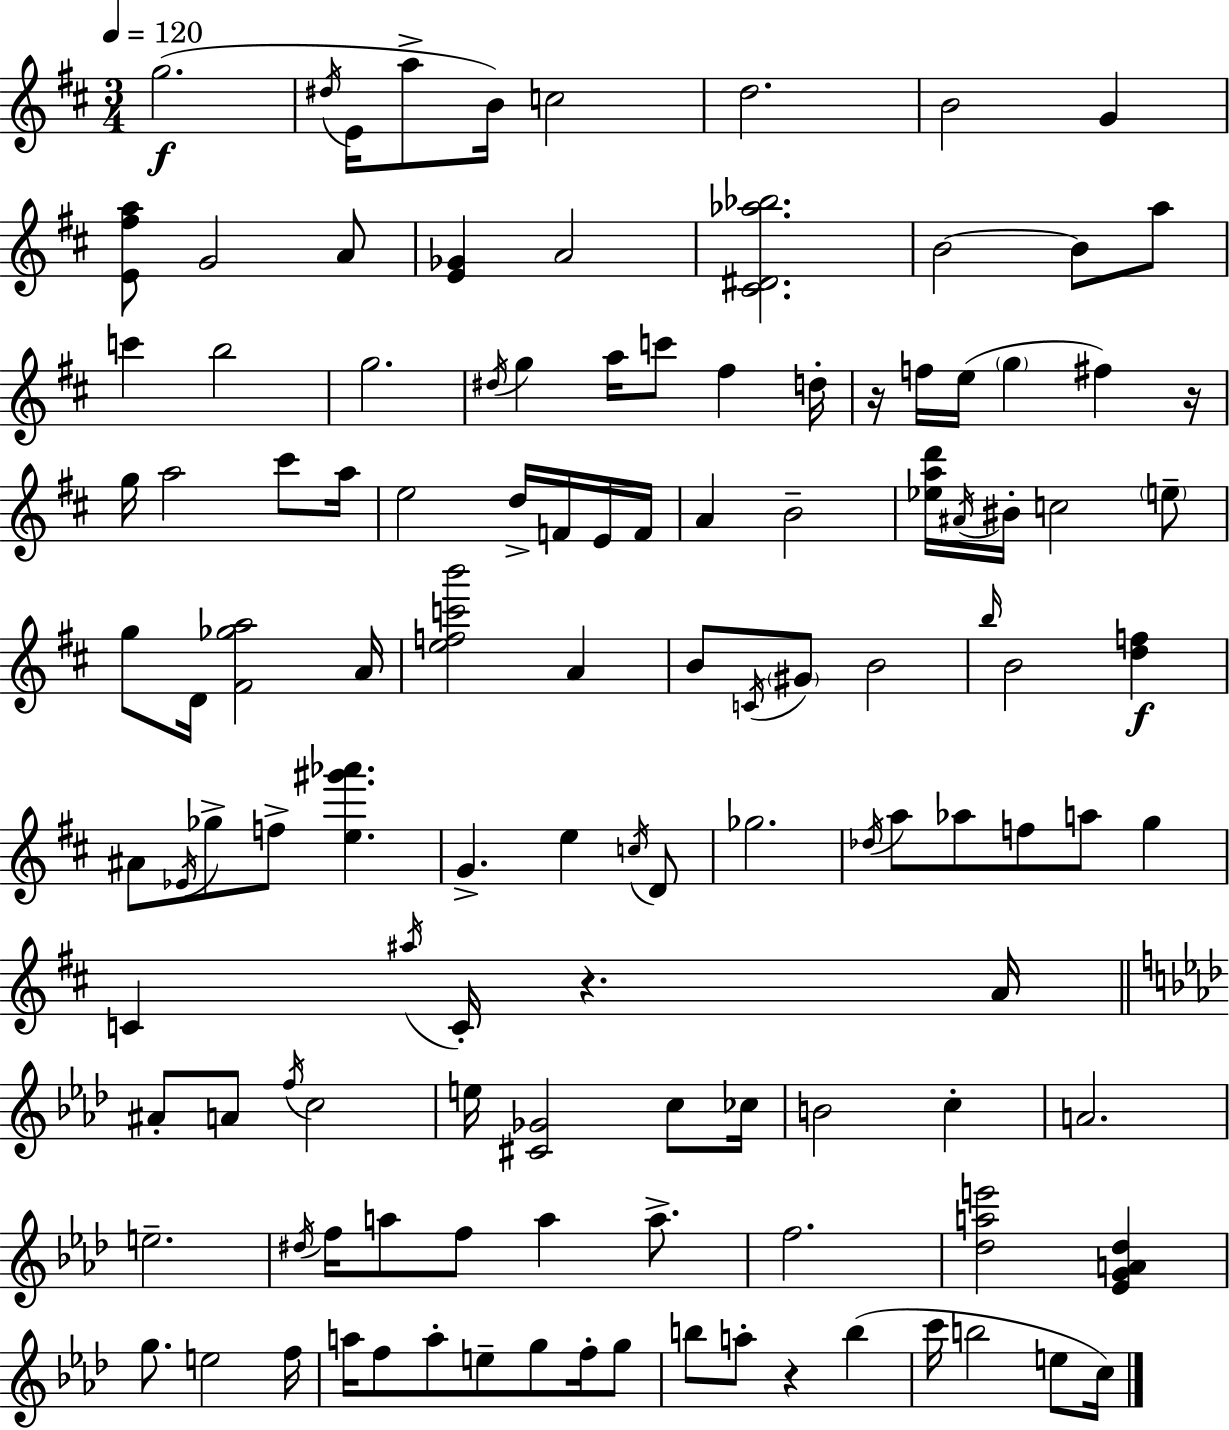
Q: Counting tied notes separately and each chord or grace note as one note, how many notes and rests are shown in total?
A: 122